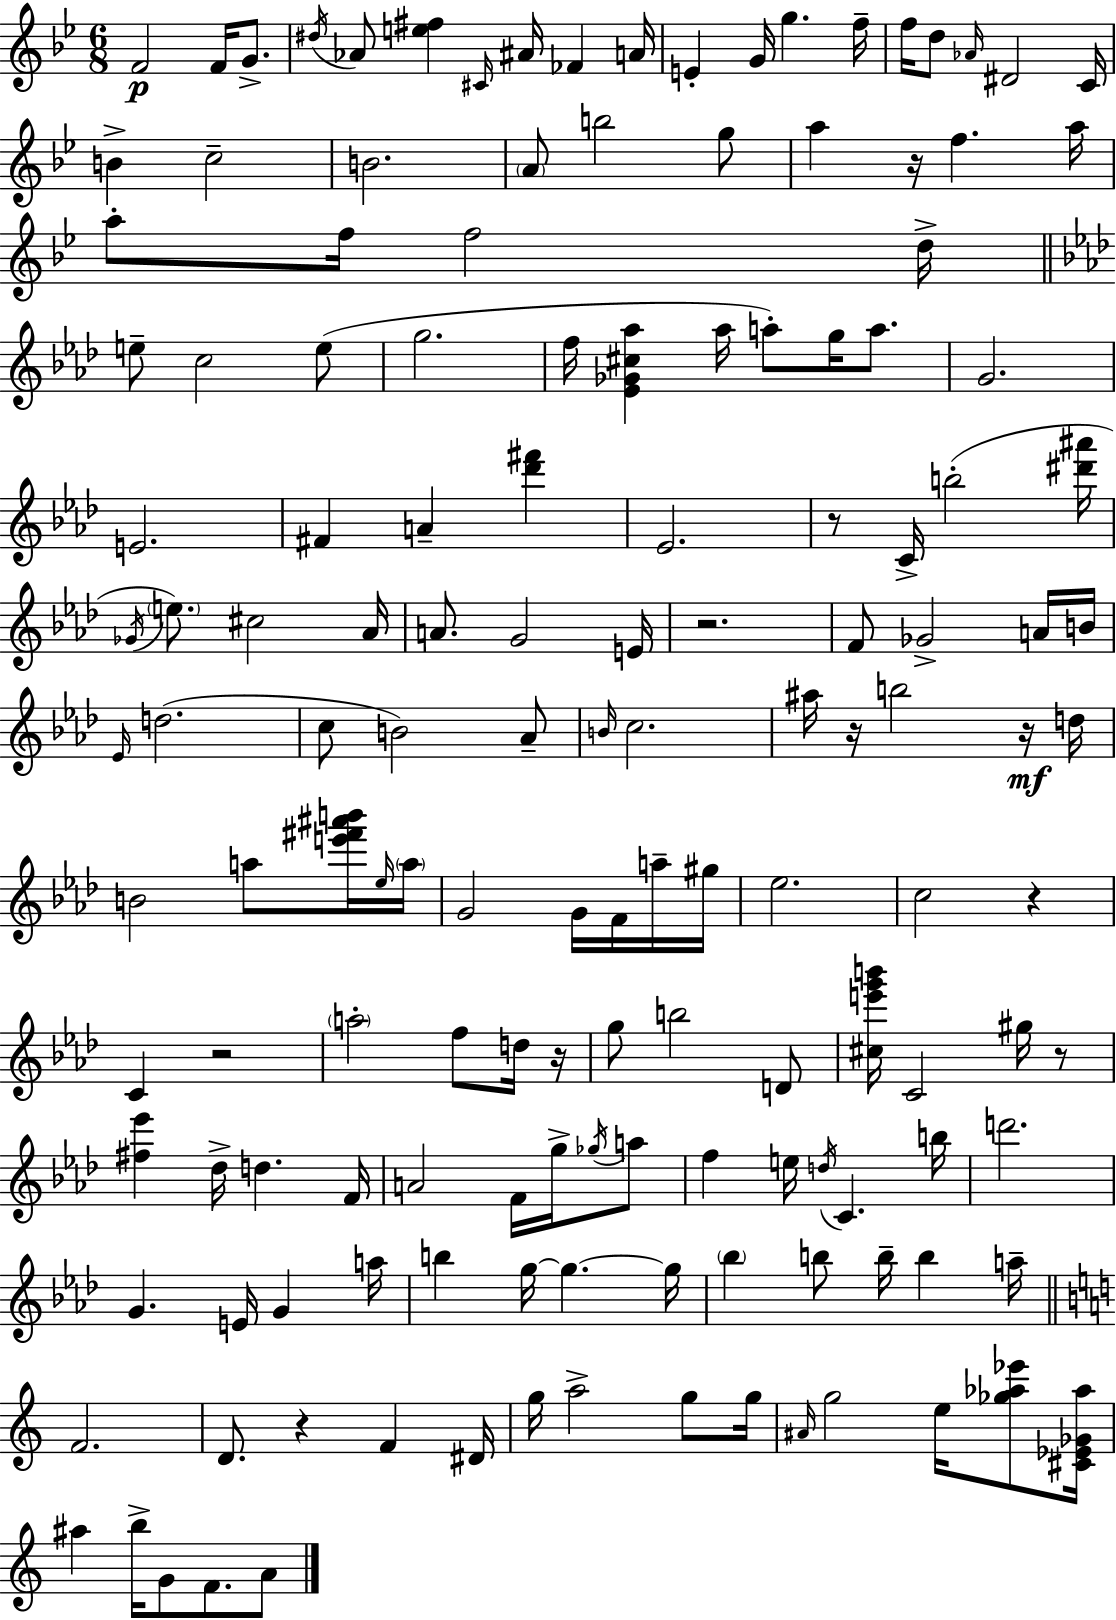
F4/h F4/s G4/e. {D#5/s} Ab4/e [E5,F#5]/q {C#4/s} A#4/s Fb4/q A4/s E4/q G4/s G5/q. F5/s F5/s D5/e {Ab4/s} D#4/h C4/s B4/q C5/h B4/h. A4/e B5/h G5/e A5/q R/s F5/q. A5/s A5/e F5/s F5/h D5/s E5/e C5/h E5/e G5/h. F5/s [Eb4,Gb4,C#5,Ab5]/q Ab5/s A5/e G5/s A5/e. G4/h. E4/h. F#4/q A4/q [Db6,F#6]/q Eb4/h. R/e C4/s B5/h [D#6,A#6]/s {Gb4/s} E5/e. C#5/h Ab4/s A4/e. G4/h E4/s R/h. F4/e Gb4/h A4/s B4/s {Eb4/s} D5/h. C5/e B4/h Ab4/e {B4/s} C5/h. A#5/s R/s B5/h R/s D5/s B4/h A5/e [E6,F#6,A#6,B6]/s {Eb5/s} A5/s G4/h G4/s F4/s A5/s G#5/s Eb5/h. C5/h R/q C4/q R/h A5/h F5/e D5/s R/s G5/e B5/h D4/e [C#5,E6,G6,B6]/s C4/h G#5/s R/e [F#5,Eb6]/q Db5/s D5/q. F4/s A4/h F4/s G5/s {Gb5/s} A5/e F5/q E5/s {D5/s} C4/q. B5/s D6/h. G4/q. E4/s G4/q A5/s B5/q G5/s G5/q. G5/s Bb5/q B5/e B5/s B5/q A5/s F4/h. D4/e. R/q F4/q D#4/s G5/s A5/h G5/e G5/s {A#4/s} G5/h E5/s [Gb5,Ab5,Eb6]/e [C#4,Eb4,Gb4,Ab5]/s A#5/q B5/s G4/e F4/e. A4/e